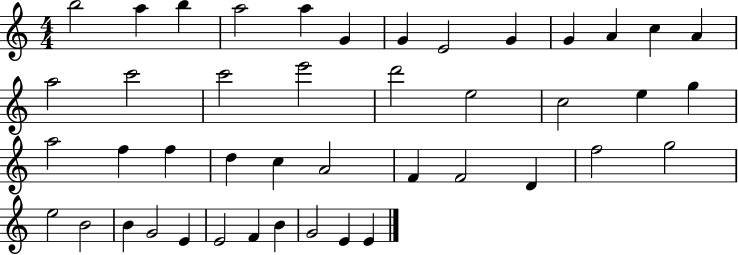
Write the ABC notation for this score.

X:1
T:
M:4/4
L:1/8
K:C
b4 a2 b2 | a4 a2 G2 | G2 E4 G2 | G2 A2 c2 A2 |
a4 c'4 | c'4 e'4 | d'4 e4 | c4 e2 g2 |
a4 f2 f2 | d2 c2 A4 | F2 F4 D2 | f4 g4 |
e4 B4 | B2 G4 E2 | E4 F2 B2 | G4 E2 E2 |]